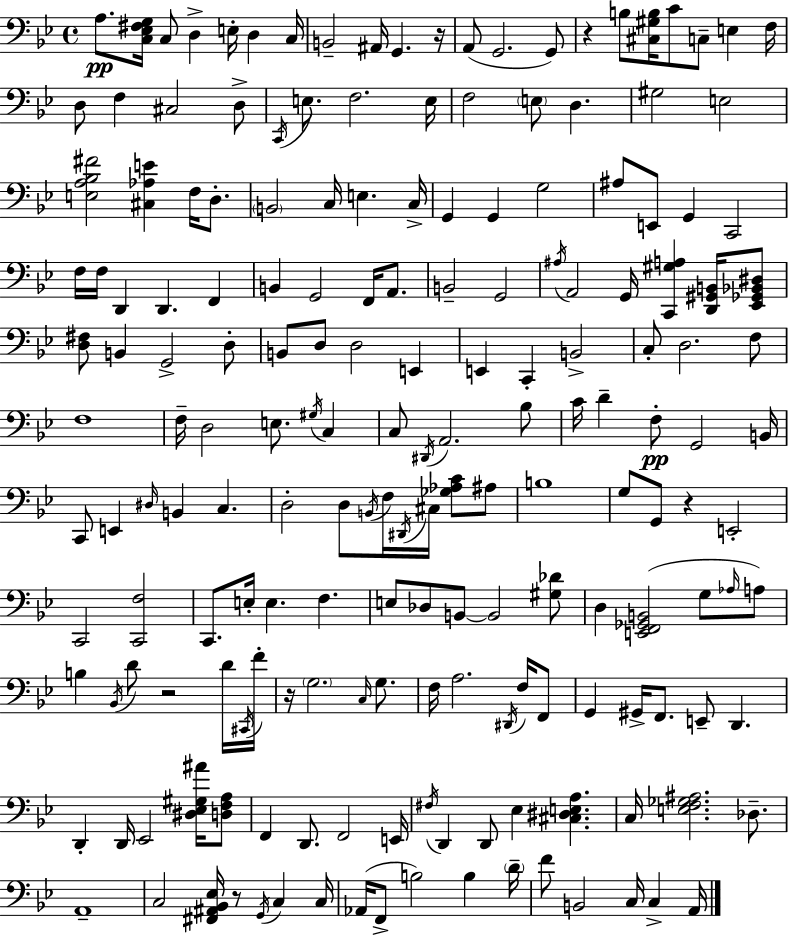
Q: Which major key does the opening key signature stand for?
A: Bb major